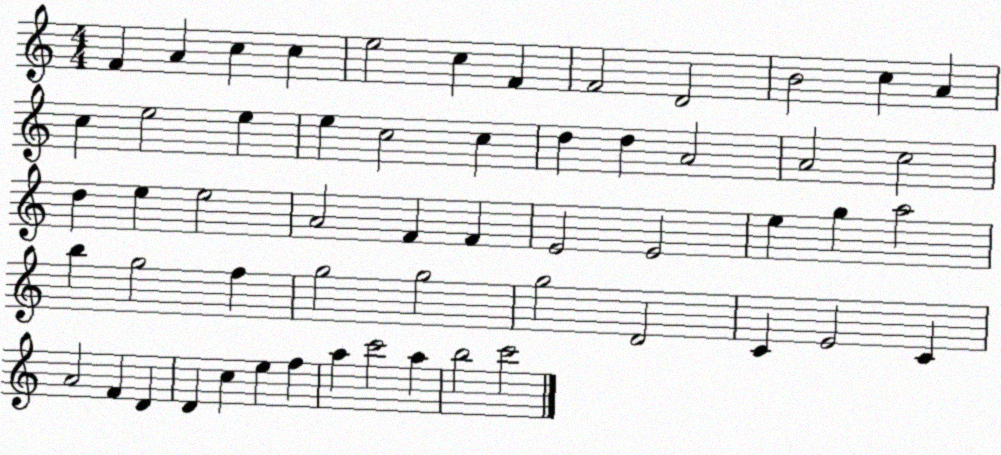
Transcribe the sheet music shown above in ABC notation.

X:1
T:
M:4/4
L:1/8
K:C
F2 A2 c2 c2 | e4 c2 F2 | F4 D4 | B4 c2 A2 |
c2 e4 e2 | e2 c4 c2 | d2 d2 A4 | A4 c4 |
d2 e2 e4 | A4 F2 F2 | E4 E4 | e2 g2 a4 |
b2 g4 f2 | g4 g4 | g4 D4 | C2 E4 C2 |
A4 F2 D2 | D2 c2 e2 f2 | a2 c'4 a2 | b4 c'4 |]